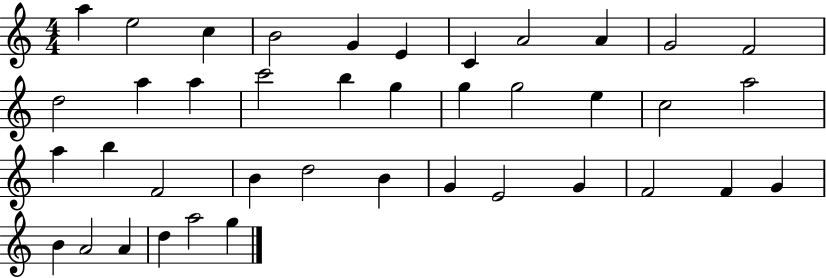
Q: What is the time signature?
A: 4/4